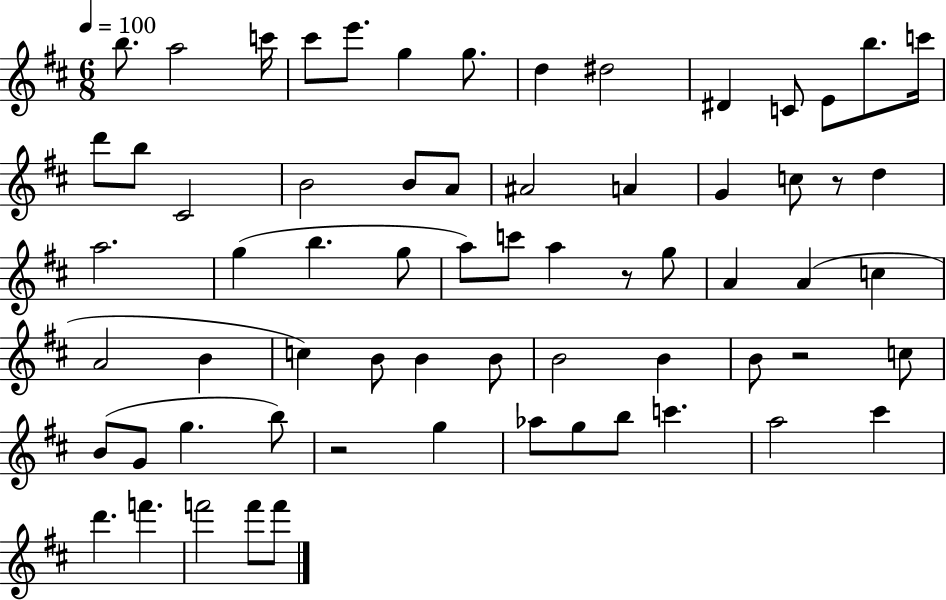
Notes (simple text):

B5/e. A5/h C6/s C#6/e E6/e. G5/q G5/e. D5/q D#5/h D#4/q C4/e E4/e B5/e. C6/s D6/e B5/e C#4/h B4/h B4/e A4/e A#4/h A4/q G4/q C5/e R/e D5/q A5/h. G5/q B5/q. G5/e A5/e C6/e A5/q R/e G5/e A4/q A4/q C5/q A4/h B4/q C5/q B4/e B4/q B4/e B4/h B4/q B4/e R/h C5/e B4/e G4/e G5/q. B5/e R/h G5/q Ab5/e G5/e B5/e C6/q. A5/h C#6/q D6/q. F6/q. F6/h F6/e F6/e